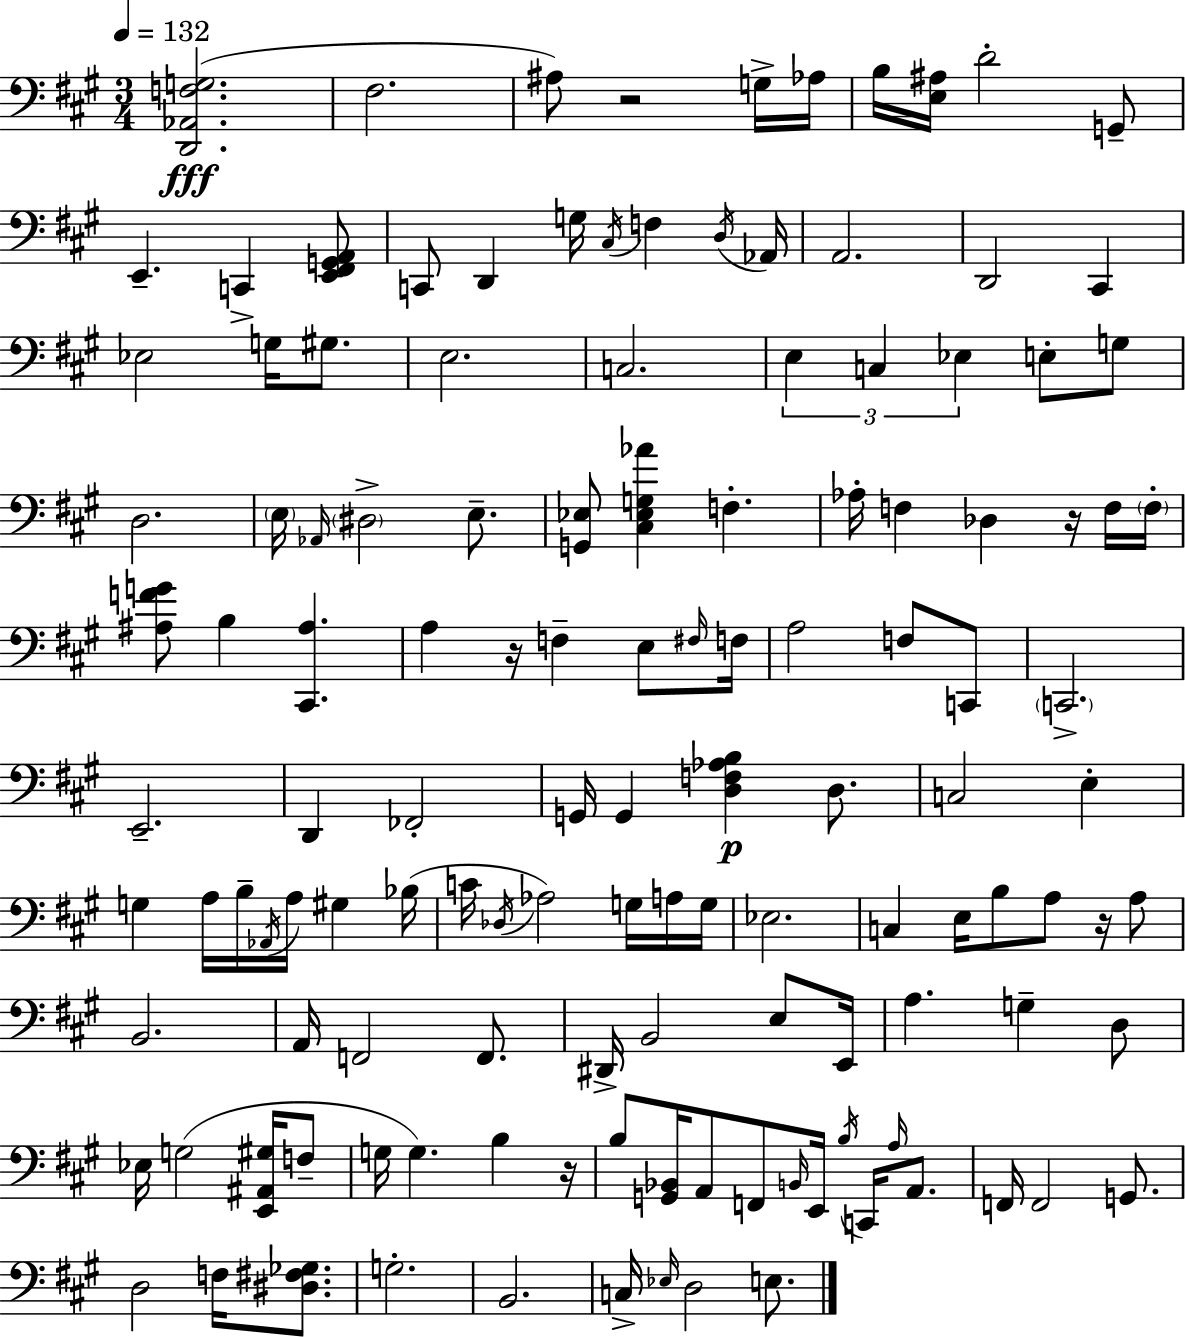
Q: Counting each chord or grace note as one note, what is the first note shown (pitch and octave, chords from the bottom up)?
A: [D2,Ab2,F3,G3]